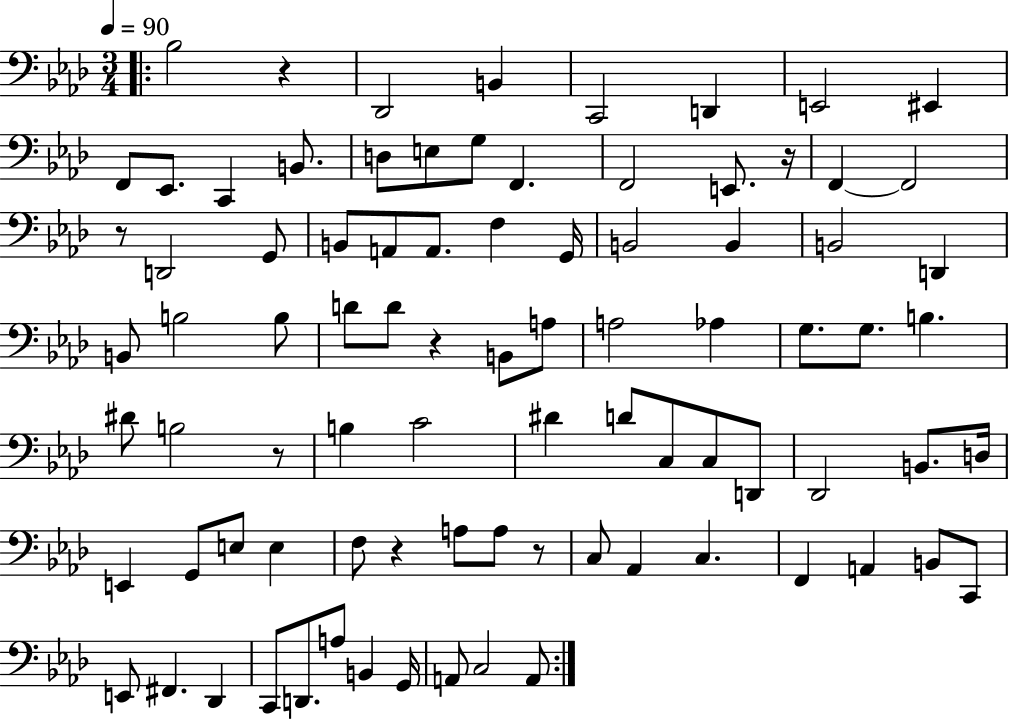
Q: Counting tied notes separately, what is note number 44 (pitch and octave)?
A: B3